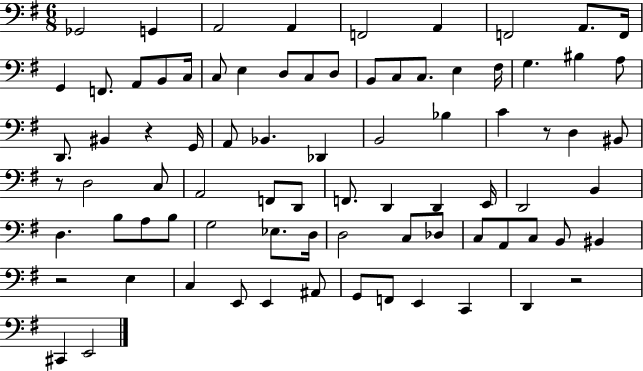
{
  \clef bass
  \numericTimeSignature
  \time 6/8
  \key g \major
  ges,2 g,4 | a,2 a,4 | f,2 a,4 | f,2 a,8. f,16 | \break g,4 f,8. a,8 b,8 c16 | c8 e4 d8 c8 d8 | b,8 c8 c8. e4 fis16 | g4. bis4 a8 | \break d,8. bis,4 r4 g,16 | a,8 bes,4. des,4 | b,2 bes4 | c'4 r8 d4 bis,8 | \break r8 d2 c8 | a,2 f,8 d,8 | f,8. d,4 d,4 e,16 | d,2 b,4 | \break d4. b8 a8 b8 | g2 ees8. d16 | d2 c8 des8 | c8 a,8 c8 b,8 bis,4 | \break r2 e4 | c4 e,8 e,4 ais,8 | g,8 f,8 e,4 c,4 | d,4 r2 | \break cis,4 e,2 | \bar "|."
}